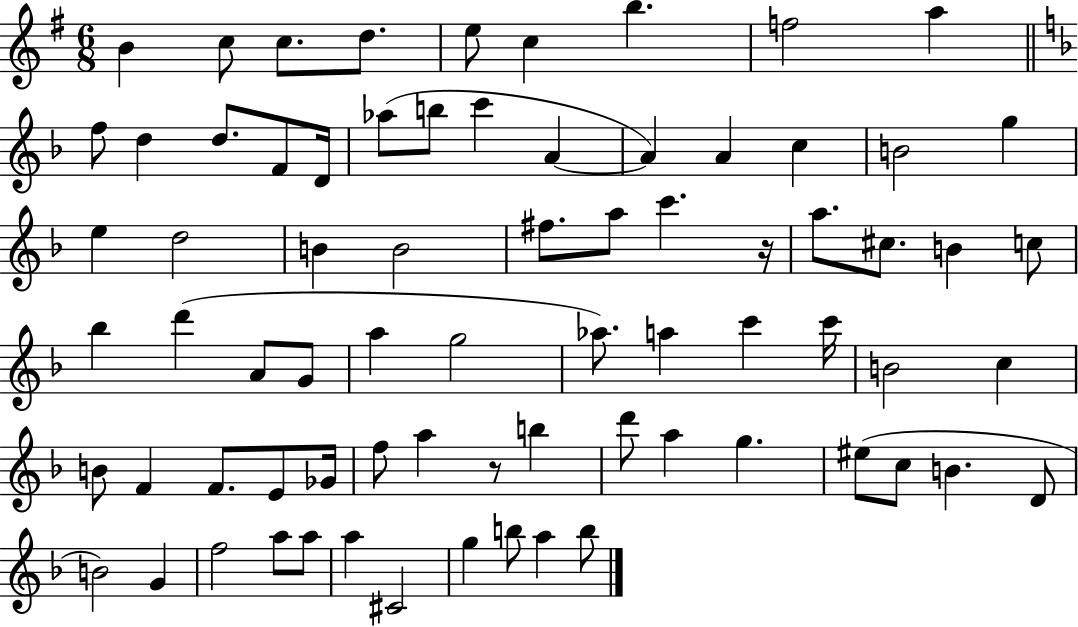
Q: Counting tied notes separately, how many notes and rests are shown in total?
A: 74